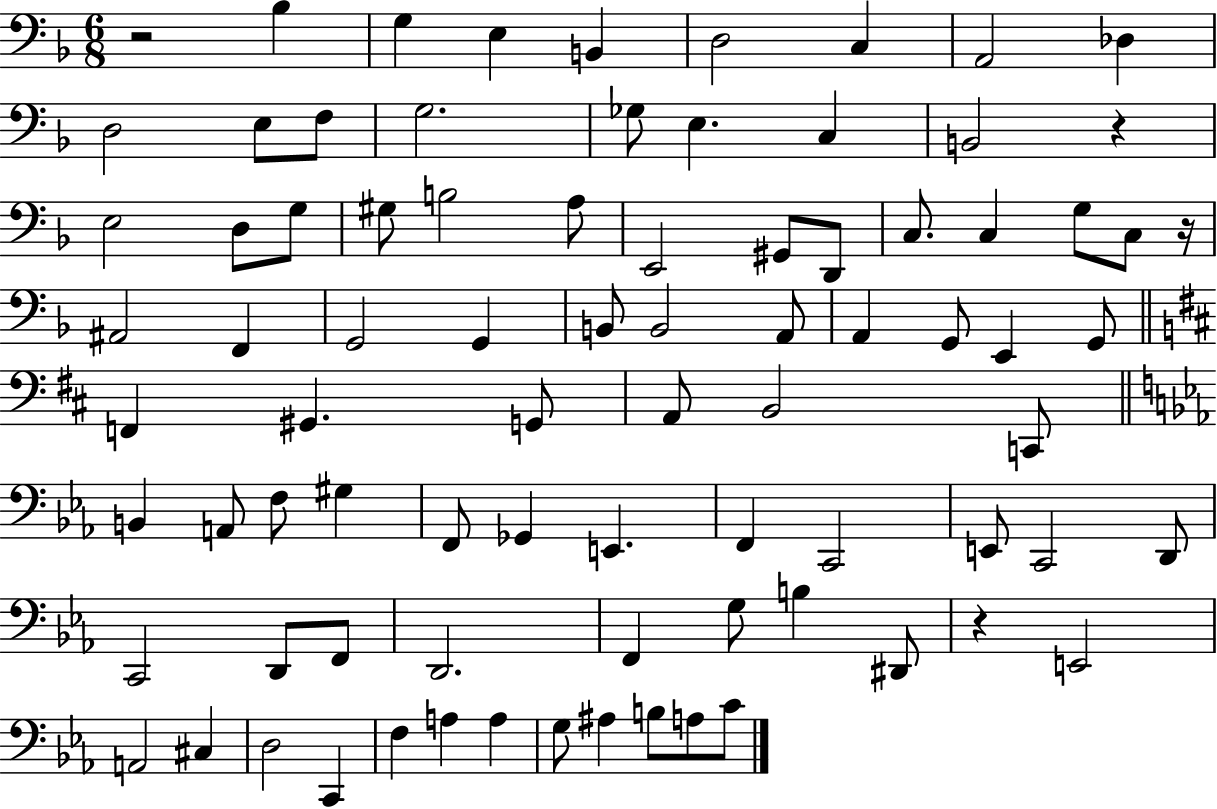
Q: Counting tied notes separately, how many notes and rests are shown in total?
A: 83